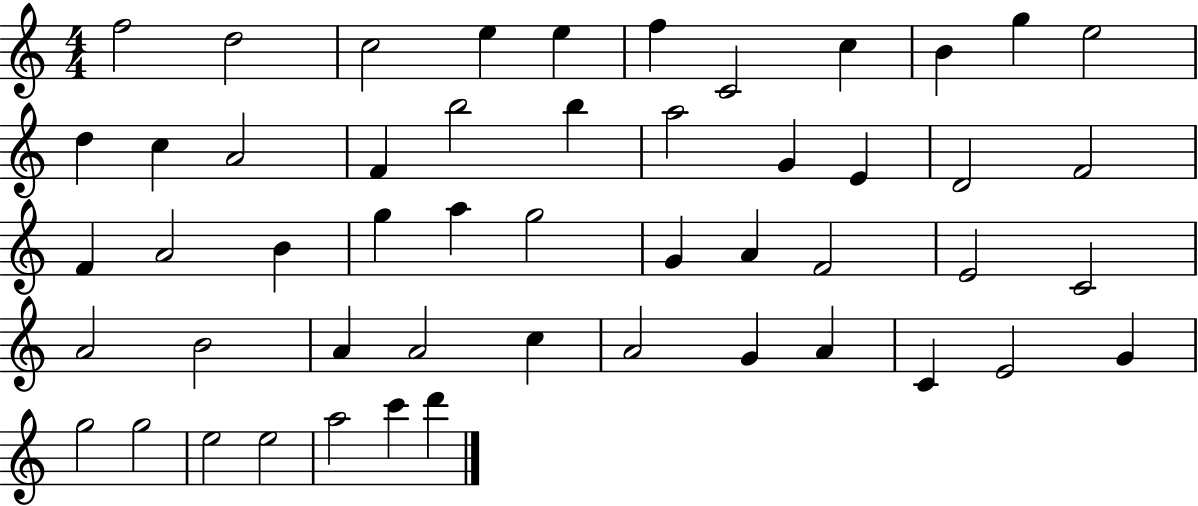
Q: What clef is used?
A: treble